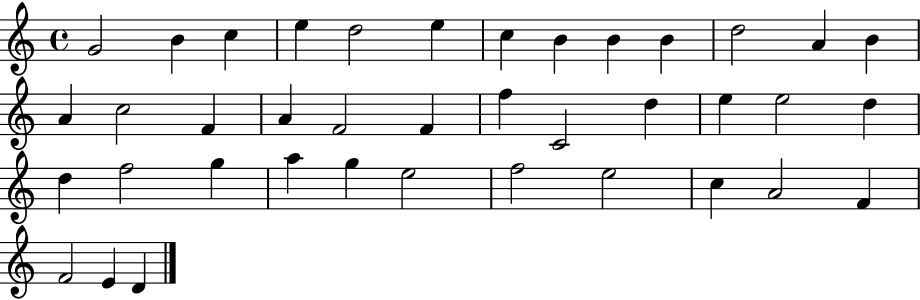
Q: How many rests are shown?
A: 0